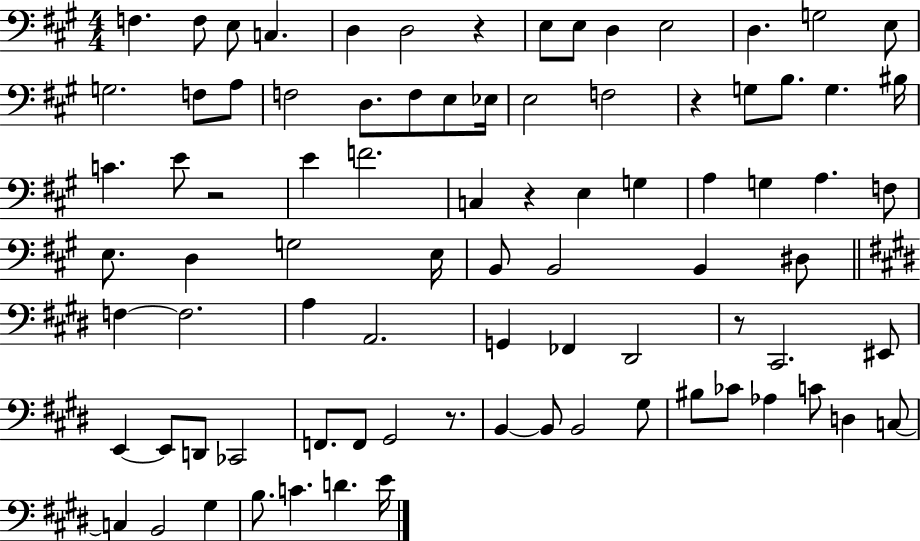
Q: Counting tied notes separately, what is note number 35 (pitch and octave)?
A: A3